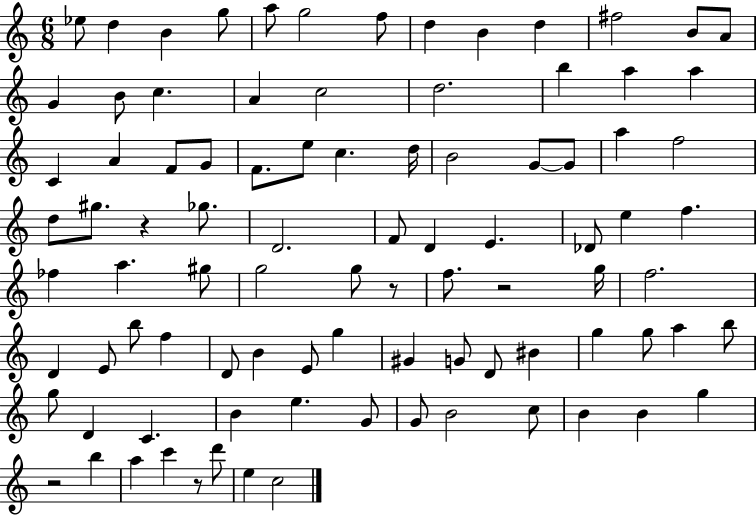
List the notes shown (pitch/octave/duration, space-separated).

Eb5/e D5/q B4/q G5/e A5/e G5/h F5/e D5/q B4/q D5/q F#5/h B4/e A4/e G4/q B4/e C5/q. A4/q C5/h D5/h. B5/q A5/q A5/q C4/q A4/q F4/e G4/e F4/e. E5/e C5/q. D5/s B4/h G4/e G4/e A5/q F5/h D5/e G#5/e. R/q Gb5/e. D4/h. F4/e D4/q E4/q. Db4/e E5/q F5/q. Fb5/q A5/q. G#5/e G5/h G5/e R/e F5/e. R/h G5/s F5/h. D4/q E4/e B5/e F5/q D4/e B4/q E4/e G5/q G#4/q G4/e D4/e B#4/q G5/q G5/e A5/q B5/e G5/e D4/q C4/q. B4/q E5/q. G4/e G4/e B4/h C5/e B4/q B4/q G5/q R/h B5/q A5/q C6/q R/e D6/e E5/q C5/h